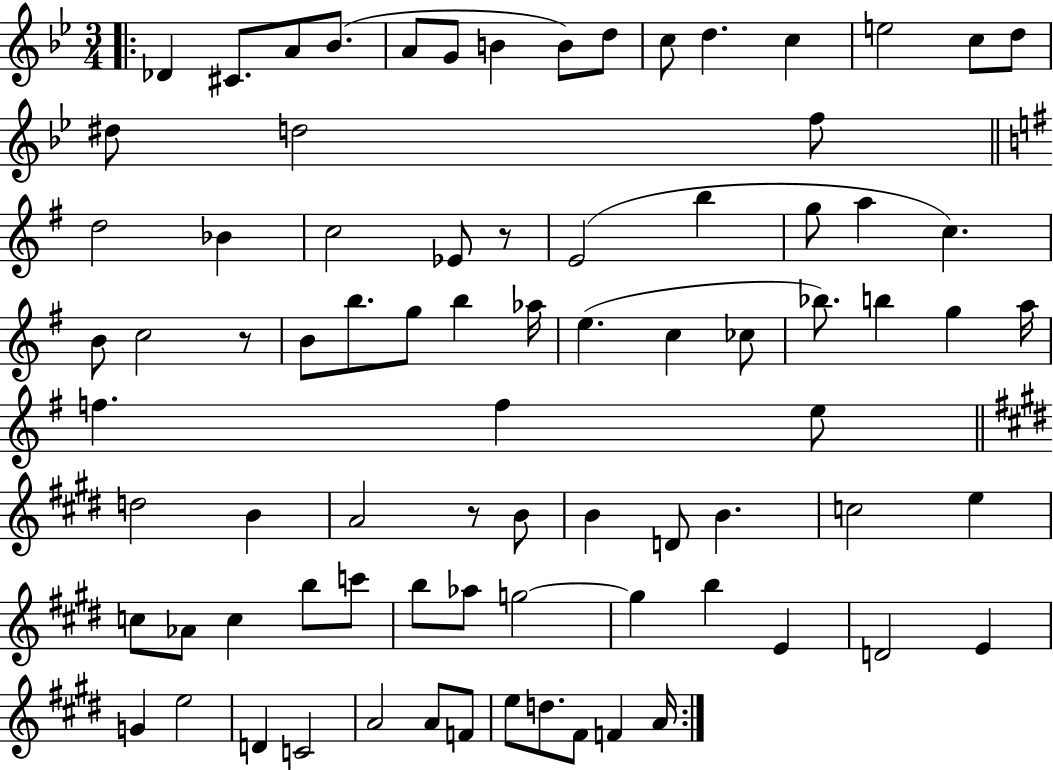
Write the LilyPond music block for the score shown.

{
  \clef treble
  \numericTimeSignature
  \time 3/4
  \key bes \major
  \repeat volta 2 { \bar ".|:" des'4 cis'8. a'8 bes'8.( | a'8 g'8 b'4 b'8) d''8 | c''8 d''4. c''4 | e''2 c''8 d''8 | \break dis''8 d''2 f''8 | \bar "||" \break \key e \minor d''2 bes'4 | c''2 ees'8 r8 | e'2( b''4 | g''8 a''4 c''4.) | \break b'8 c''2 r8 | b'8 b''8. g''8 b''4 aes''16 | e''4.( c''4 ces''8 | bes''8.) b''4 g''4 a''16 | \break f''4. f''4 e''8 | \bar "||" \break \key e \major d''2 b'4 | a'2 r8 b'8 | b'4 d'8 b'4. | c''2 e''4 | \break c''8 aes'8 c''4 b''8 c'''8 | b''8 aes''8 g''2~ | g''4 b''4 e'4 | d'2 e'4 | \break g'4 e''2 | d'4 c'2 | a'2 a'8 f'8 | e''8 d''8. fis'8 f'4 a'16 | \break }
}